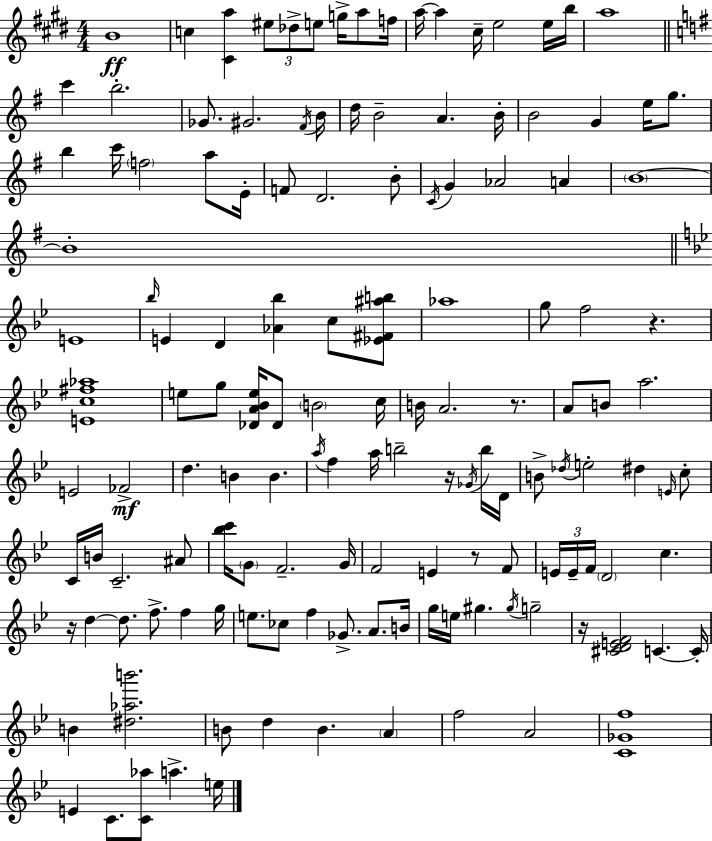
B4/w C5/q [C#4,A5]/q 3(E#5/e Db5/e E5/e) G5/s A5/e F5/s A5/s A5/q C#5/s E5/h E5/s B5/s A5/w C6/q B5/h. Gb4/e. G#4/h. {F#4/s} B4/s D5/s B4/h A4/q. B4/s B4/h G4/q E5/s G5/e. B5/q C6/s F5/h A5/e E4/s F4/e D4/h. B4/e {C4/s} G4/q Ab4/h A4/q B4/w B4/w E4/w {Bb5/s} E4/q D4/q [Ab4,Bb5]/q C5/e [Eb4,F#4,A#5,B5]/e Ab5/w G5/e F5/h R/q. [E4,C5,F#5,Ab5]/w E5/e G5/e [Db4,A4,Bb4,E5]/s Db4/e B4/h C5/s B4/s A4/h. R/e. A4/e B4/e A5/h. E4/h Fb4/h D5/q. B4/q B4/q. {A5/s} F5/q A5/s B5/h R/s {Gb4/s} B5/s D4/s B4/e {Db5/s} E5/h D#5/q {E4/s} C5/e C4/s B4/s C4/h. A#4/e [Bb5,C6]/s G4/e F4/h. G4/s F4/h E4/q R/e F4/e 3(E4/s E4/s F4/s) D4/h C5/q. R/s D5/q D5/e. F5/e. F5/q G5/s E5/e. Cb5/e F5/q Gb4/e. A4/e. B4/s G5/s E5/s G#5/q. {G#5/s} G5/h R/s [C#4,D4,E4,F4]/h C4/q. C4/s B4/q [D#5,Ab5,B6]/h. B4/e D5/q B4/q. A4/q F5/h A4/h [C4,Gb4,F5]/w E4/q C4/e. [C4,Ab5]/e A5/q. E5/s